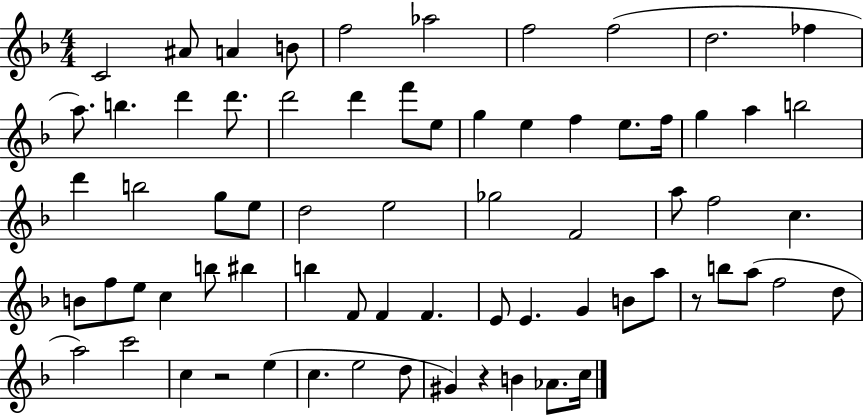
X:1
T:
M:4/4
L:1/8
K:F
C4 ^A =A2 =B | f4 _a4 | f4 (f4 | d6 _f2 |
a3/2) =b3 d'2 d'3/2 | d'4 d'2 f' e | g2 e2 f2 e3/2 f/2 | g2 a2 =b4 |
d'2 =b4 g e | d4 e4 | _g4 F4 | a f4 c3 |
=B f e c2 =b ^b2 | =b2 F F2 F3 | E E3 G2 =B a | z =b (a f4 d |
a4) c'4 | c2 z4 (e2 | c3 e4 d | ^G2) z2 =B2 _A3/2 c/2 |]